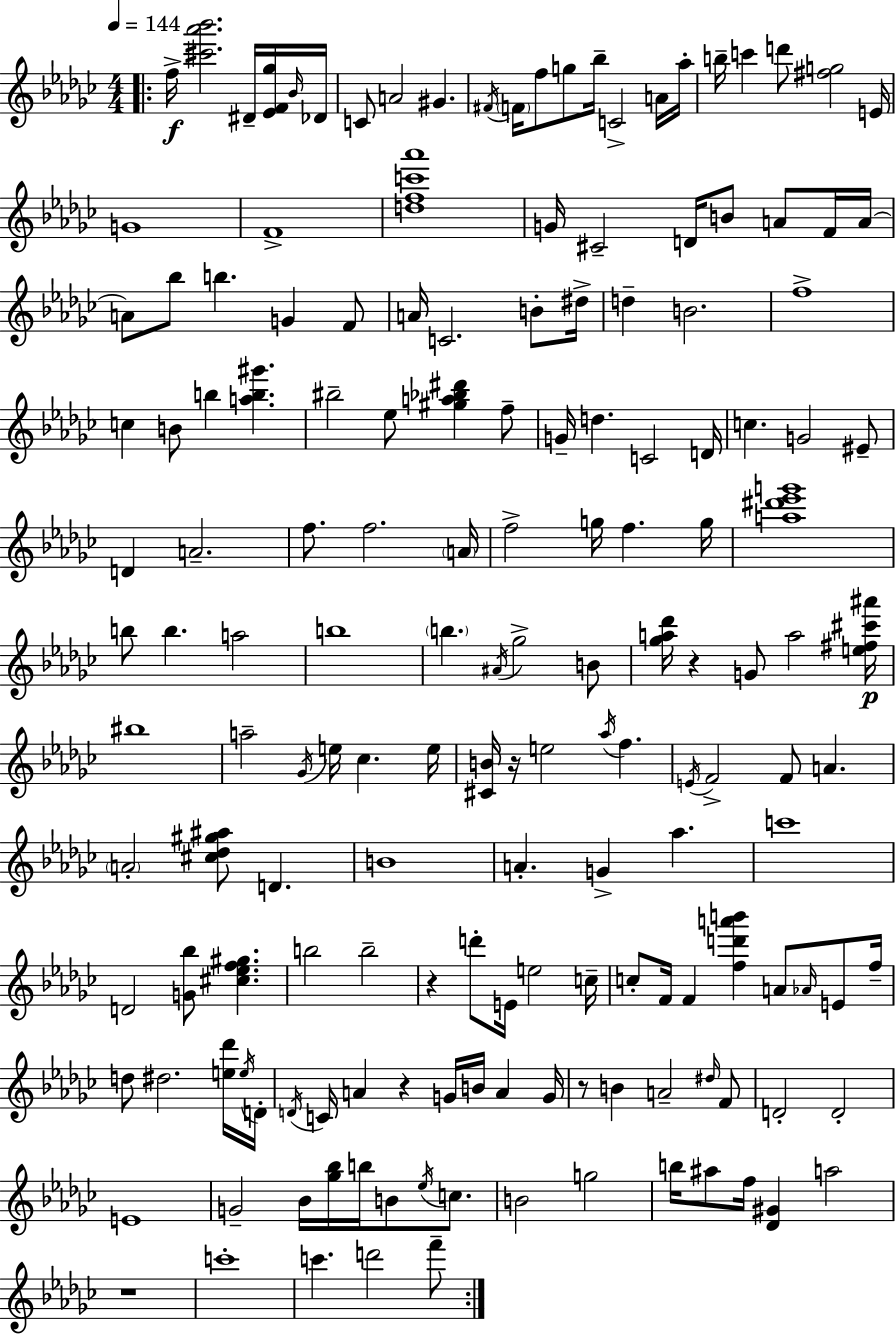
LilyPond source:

{
  \clef treble
  \numericTimeSignature
  \time 4/4
  \key ees \minor
  \tempo 4 = 144
  \repeat volta 2 { \bar ".|:" f''16->\f <cis''' aes''' bes'''>2. dis'16-- <ees' f' ges''>16 \grace { bes'16 } des'16 | c'8 a'2 gis'4. | \acciaccatura { fis'16 } \parenthesize f'16 f''8 g''8 bes''16-- c'2-> a'16 aes''16-. | b''16-- c'''4 d'''8 <fis'' g''>2 e'16 | \break g'1 | f'1-> | <d'' f'' c''' aes'''>1 | g'16 cis'2-- d'16 b'8 a'8 f'16 a'16~ | \break a'8 bes''8 b''4. g'4 f'8 | a'16 c'2. b'8-. dis''16-> | d''4-- b'2. | f''1-> | \break c''4 b'8 b''4 <a'' b'' gis'''>4. | bis''2-- ees''8 <gis'' a'' bes'' dis'''>4 f''8-- | g'16-- d''4. c'2 d'16 | c''4. g'2 eis'8-- | \break d'4 a'2.-- | f''8. f''2. \parenthesize a'16 | f''2-> g''16 f''4. g''16 | <a'' dis''' ees''' g'''>1 | \break b''8 b''4. a''2 | b''1 | \parenthesize b''4. \acciaccatura { ais'16 } ges''2-> b'8 | <ges'' a'' des'''>16 r4 g'8 a''2 <e'' fis'' cis''' ais'''>16\p | \break bis''1 | a''2-- \acciaccatura { ges'16 } e''16 ces''4. e''16 | <cis' b'>16 r16 e''2 \acciaccatura { aes''16 } f''4. | \acciaccatura { e'16 } f'2-> f'8 a'4. | \break \parenthesize a'2-. <cis'' des'' gis'' ais''>8 d'4. | b'1 | a'4.-. g'4-> aes''4. | c'''1 | \break d'2 <g' bes''>8 <cis'' ees'' f'' gis''>4. | b''2 b''2-- | r4 d'''8-. e'16 e''2 c''16-- | c''8-. f'16 f'4 <f'' d''' a''' b'''>4 a'8 \grace { aes'16 } e'8 f''16-- | \break d''8 dis''2. <e'' des'''>16 \acciaccatura { e''16 } d'16-. | \acciaccatura { d'16 } c'16 a'4 r4 g'16 b'16 a'4 g'16 | r8 b'4 a'2-- \grace { dis''16 } f'8 | d'2-. d'2-. | \break e'1 | g'2-- bes'16 <ges'' bes''>16 b''16 b'8 \acciaccatura { ees''16 } c''8. | b'2 g''2 | b''16 ais''8 f''16 <des' gis'>4 a''2 | \break r1 | c'''1-. | c'''4. d'''2 f'''8-- | }
}